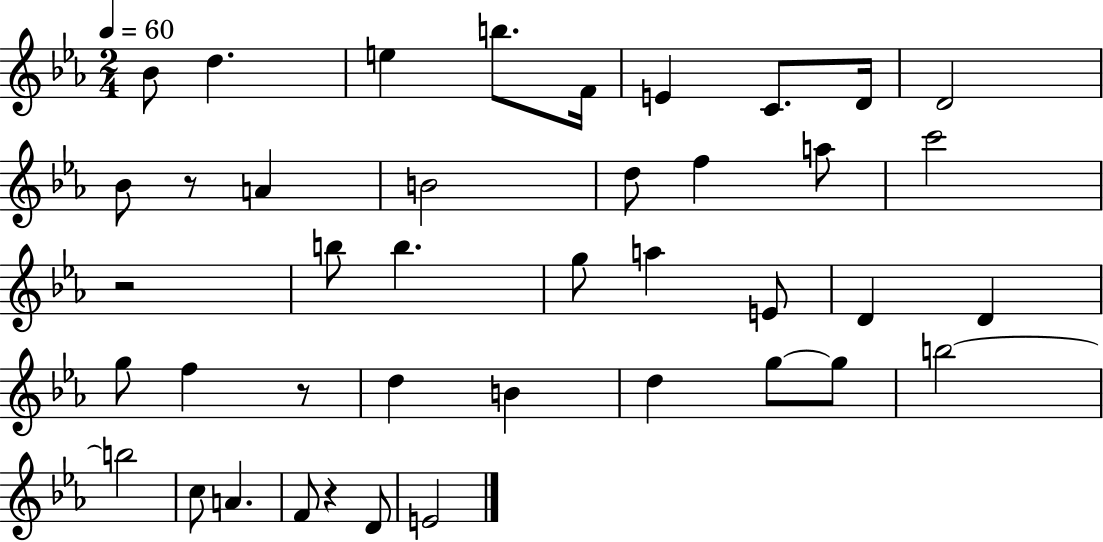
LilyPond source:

{
  \clef treble
  \numericTimeSignature
  \time 2/4
  \key ees \major
  \tempo 4 = 60
  bes'8 d''4. | e''4 b''8. f'16 | e'4 c'8. d'16 | d'2 | \break bes'8 r8 a'4 | b'2 | d''8 f''4 a''8 | c'''2 | \break r2 | b''8 b''4. | g''8 a''4 e'8 | d'4 d'4 | \break g''8 f''4 r8 | d''4 b'4 | d''4 g''8~ g''8 | b''2~ | \break b''2 | c''8 a'4. | f'8 r4 d'8 | e'2 | \break \bar "|."
}